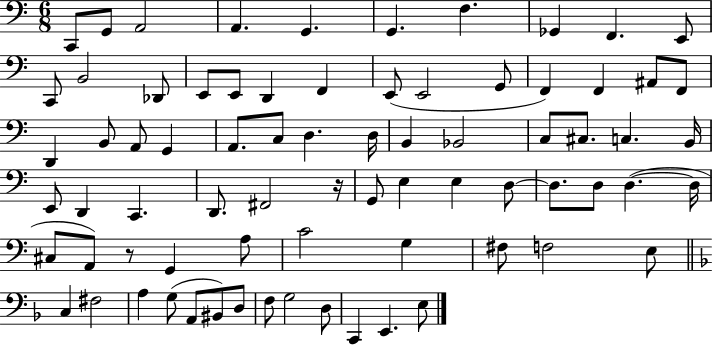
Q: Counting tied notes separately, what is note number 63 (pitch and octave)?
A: A3